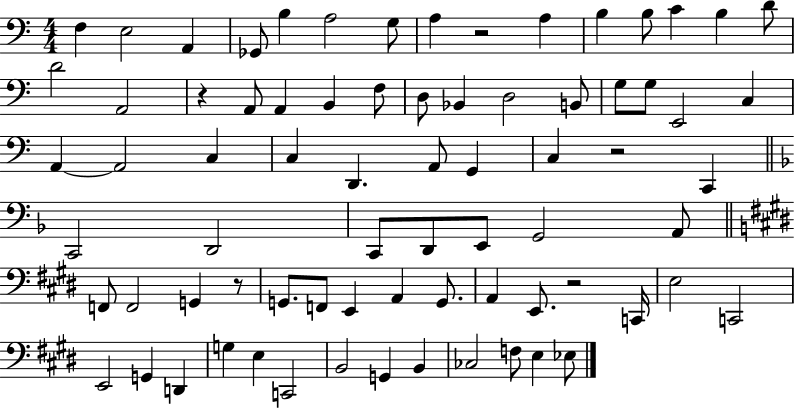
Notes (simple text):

F3/q E3/h A2/q Gb2/e B3/q A3/h G3/e A3/q R/h A3/q B3/q B3/e C4/q B3/q D4/e D4/h A2/h R/q A2/e A2/q B2/q F3/e D3/e Bb2/q D3/h B2/e G3/e G3/e E2/h C3/q A2/q A2/h C3/q C3/q D2/q. A2/e G2/q C3/q R/h C2/q C2/h D2/h C2/e D2/e E2/e G2/h A2/e F2/e F2/h G2/q R/e G2/e. F2/e E2/q A2/q G2/e. A2/q E2/e. R/h C2/s E3/h C2/h E2/h G2/q D2/q G3/q E3/q C2/h B2/h G2/q B2/q Cb3/h F3/e E3/q Eb3/e